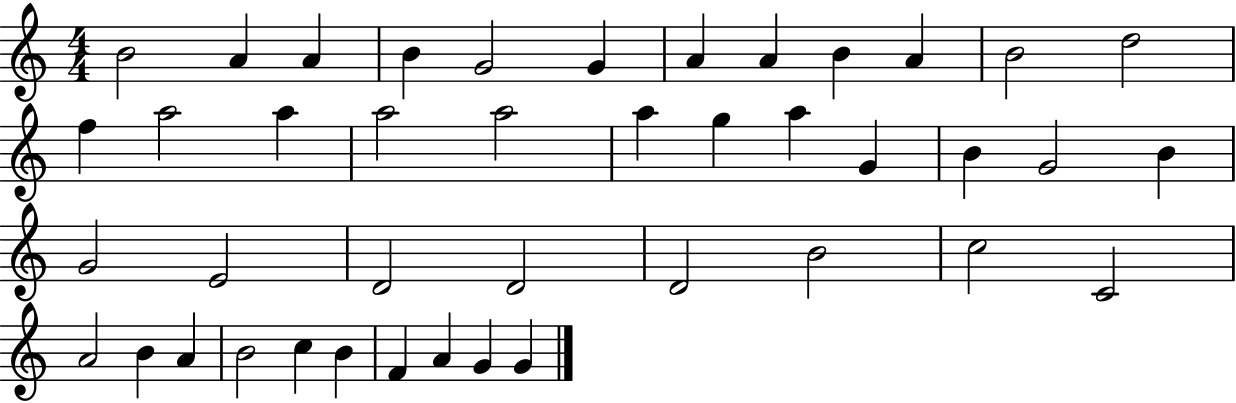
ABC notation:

X:1
T:
M:4/4
L:1/8
K:C
B4 A2 A2 | B2 G4 G2 | A2 A2 B2 A2 | B4 d4 |
f2 a4 a2 | a4 a4 | a2 g2 a2 G2 | B2 G4 B2 |
G4 E4 | D4 D4 | D4 B4 | c4 C4 |
A4 B2 A2 | B4 c2 B2 | F2 A2 G2 G2 |]